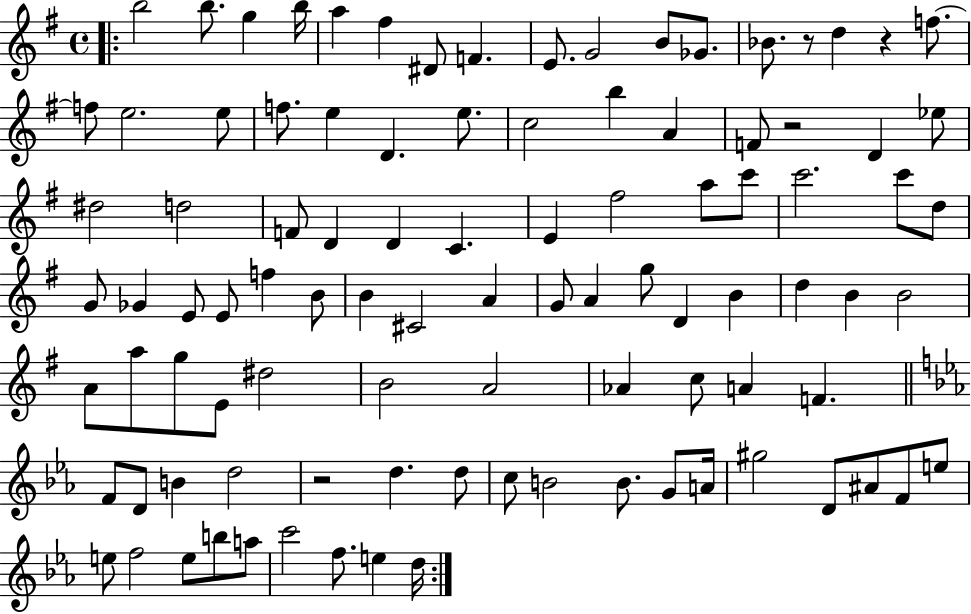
B5/h B5/e. G5/q B5/s A5/q F#5/q D#4/e F4/q. E4/e. G4/h B4/e Gb4/e. Bb4/e. R/e D5/q R/q F5/e. F5/e E5/h. E5/e F5/e. E5/q D4/q. E5/e. C5/h B5/q A4/q F4/e R/h D4/q Eb5/e D#5/h D5/h F4/e D4/q D4/q C4/q. E4/q F#5/h A5/e C6/e C6/h. C6/e D5/e G4/e Gb4/q E4/e E4/e F5/q B4/e B4/q C#4/h A4/q G4/e A4/q G5/e D4/q B4/q D5/q B4/q B4/h A4/e A5/e G5/e E4/e D#5/h B4/h A4/h Ab4/q C5/e A4/q F4/q. F4/e D4/e B4/q D5/h R/h D5/q. D5/e C5/e B4/h B4/e. G4/e A4/s G#5/h D4/e A#4/e F4/e E5/e E5/e F5/h E5/e B5/e A5/e C6/h F5/e. E5/q D5/s